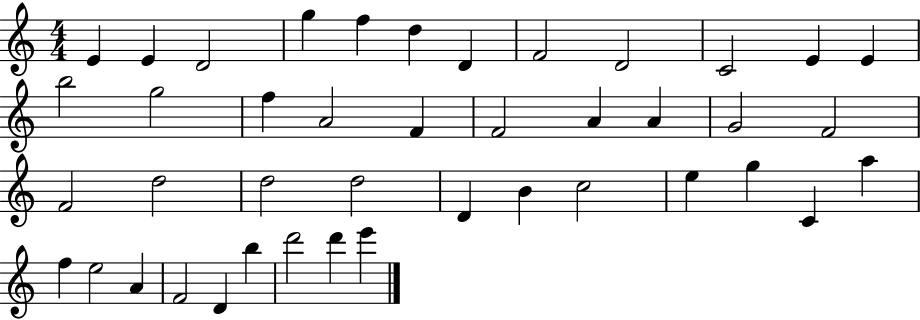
X:1
T:
M:4/4
L:1/8
K:C
E2 E2 D4 | g2 f2 d2 D2 | F4 D4 | C4 E2 E2 |
b4 g4 | f2 A4 F2 | F4 A2 A2 | G4 F4 |
F4 d4 | d4 d4 | D2 B2 c4 | e2 g2 C2 a2 |
f2 e4 A2 | F4 D2 b2 | d'4 d'2 e'2 |]